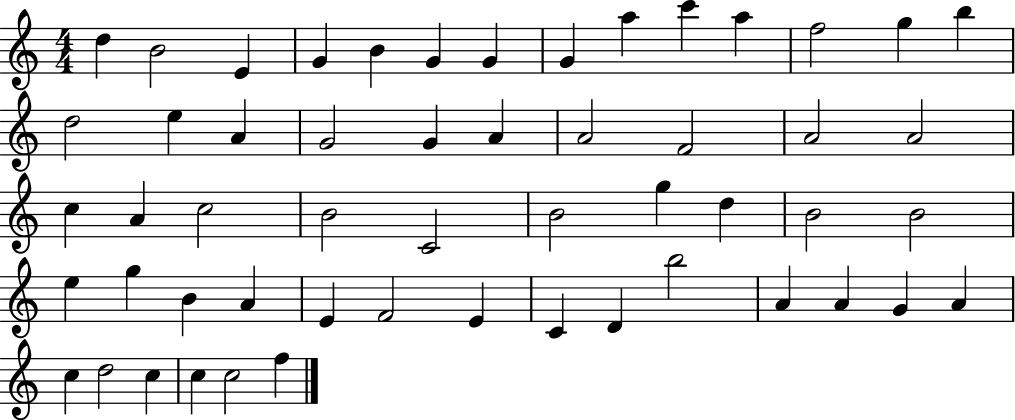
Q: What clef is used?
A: treble